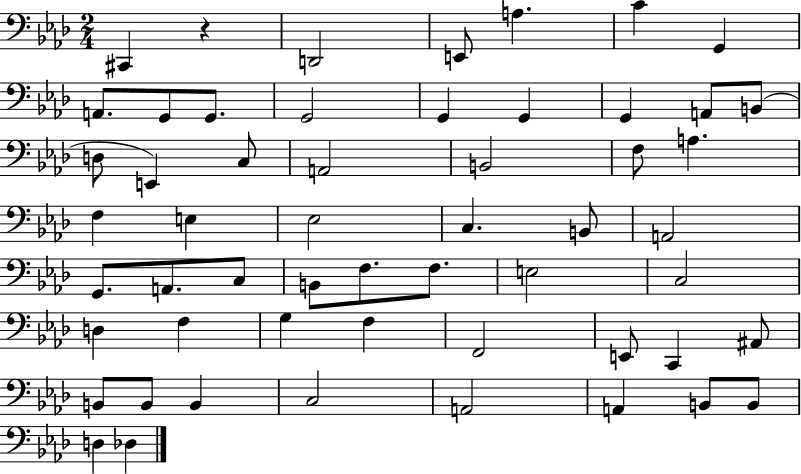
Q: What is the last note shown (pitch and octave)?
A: Db3